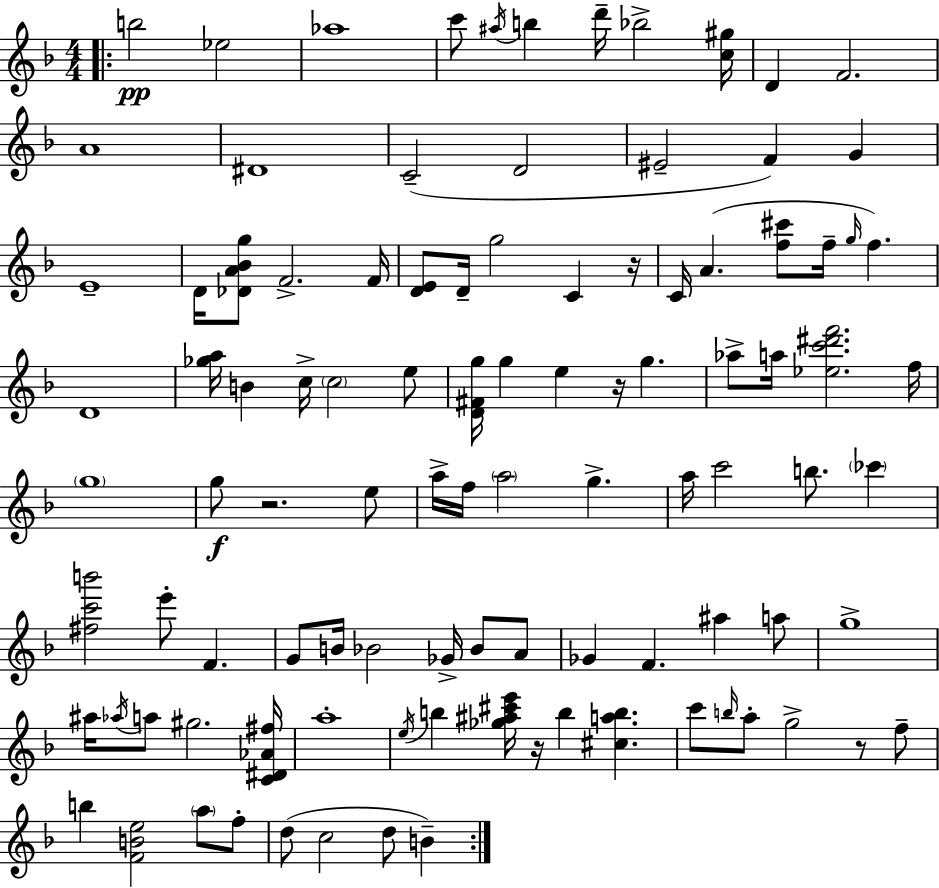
B5/h Eb5/h Ab5/w C6/e {A#5/s} B5/q D6/s Bb5/h [C5,G#5]/s D4/q F4/h. A4/w D#4/w C4/h D4/h E#4/h F4/q G4/q E4/w D4/s [Db4,A4,Bb4,G5]/e F4/h. F4/s [D4,E4]/e D4/s G5/h C4/q R/s C4/s A4/q. [F5,C#6]/e F5/s {G5/s} F5/q. D4/w [Gb5,A5]/s B4/q C5/s C5/h E5/e [D4,F#4,G5]/s G5/q E5/q R/s G5/q. Ab5/e A5/s [Eb5,C6,D#6,F6]/h. F5/s G5/w G5/e R/h. E5/e A5/s F5/s A5/h G5/q. A5/s C6/h B5/e. Cb6/q [F#5,C6,B6]/h E6/e F4/q. G4/e B4/s Bb4/h Gb4/s Bb4/e A4/e Gb4/q F4/q. A#5/q A5/e G5/w A#5/s {Ab5/s} A5/e G#5/h. [C4,D#4,Ab4,F#5]/s A5/w {E5/s} B5/q [Gb5,A#5,C#6,E6]/s R/s B5/q [C#5,A5,B5]/q. C6/e {B5/s} A5/e G5/h R/e F5/e B5/q [F4,B4,E5]/h A5/e F5/e D5/e C5/h D5/e B4/q